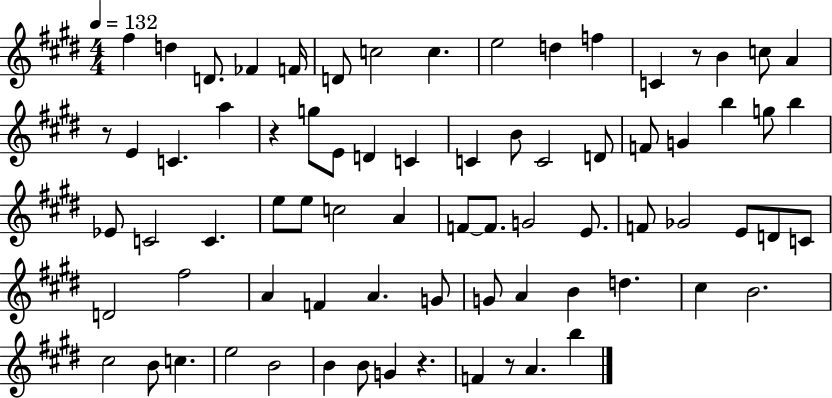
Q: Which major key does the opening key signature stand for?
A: E major